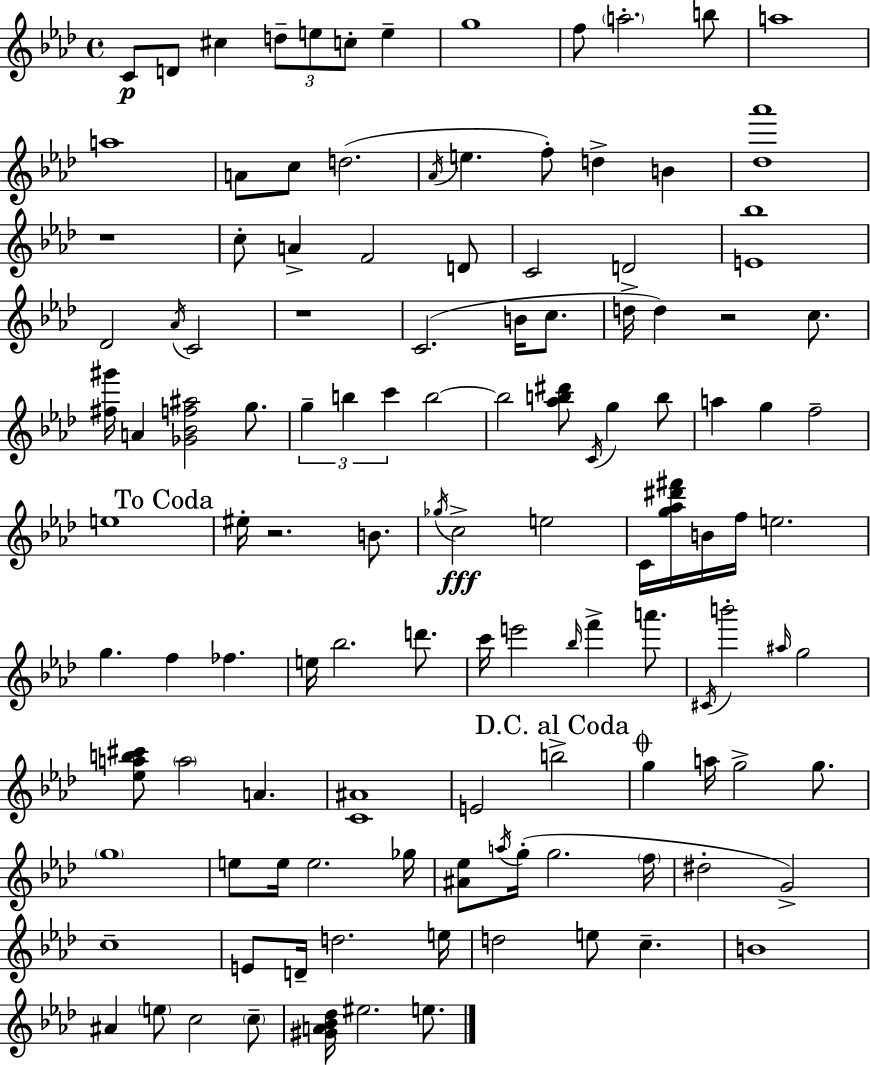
X:1
T:
M:C
L:1/8
K:Ab
!p!C =D ^c2 (3!tenuto!=d =e .=c !tenuto!=e2 | g8 | f .=a6 =b | =a8 |
=a8 | =A c (=d6 | {/A/2} =e3 .f) !accent!=d2 =B2 | [da']8 |
z8 | .c !accent!=A2 F4 =D | C4 =D4 | [=Eb]8 |
D4 {/A/2} C4 | z8 | (C6 =B/2 c3/2 | !accent!=d/2 =d2) z4 c3/2 |
[^f^g']/2 =A2 [_GB=f^a]4 =g3/2 | (3!tenuto!g2 =b2 c'2 =b4- | =b4 [a=b^d'] {/C/2} g2 =b | =a2 g2 !tenuto!f4 |
=e8 "^To Coda"| .^e/2 z6 =B3/2 | {/_g/2} !fff!!accent!c4 =e4 | C/2 [ga^d'^f']/2 =B/2 =f/2 =e6 |
g3 f2 _f3 | =e/2 b6 =d'3/2 | c'/2 =e'4 {b/2} !accent!f'2 =a'3/2 | {/^C/2} .=b'4 {^a/2} g4 |
[e=a=b^c'] =a4 =A3 | [C^A]8 | =E4 !accent!=b4 "^D.C. al Coda"| !coda!g2 =a/2 !accent!g4 g3/2 |
g8 | =e =e/2 =e6 _g/2 | [^Ae] {/=a/2} (.g/2 g6 f/2 | .^d4 !accent!G4) |
!tenuto!c8 | =E !tenuto!=D/2 =d6 =e/2 | =d4 =e !tenuto!c3 | =B8 |
^A2 =e c4 !tenuto!c | [^G=ABd]/2 ^e6 =e3/2 |]